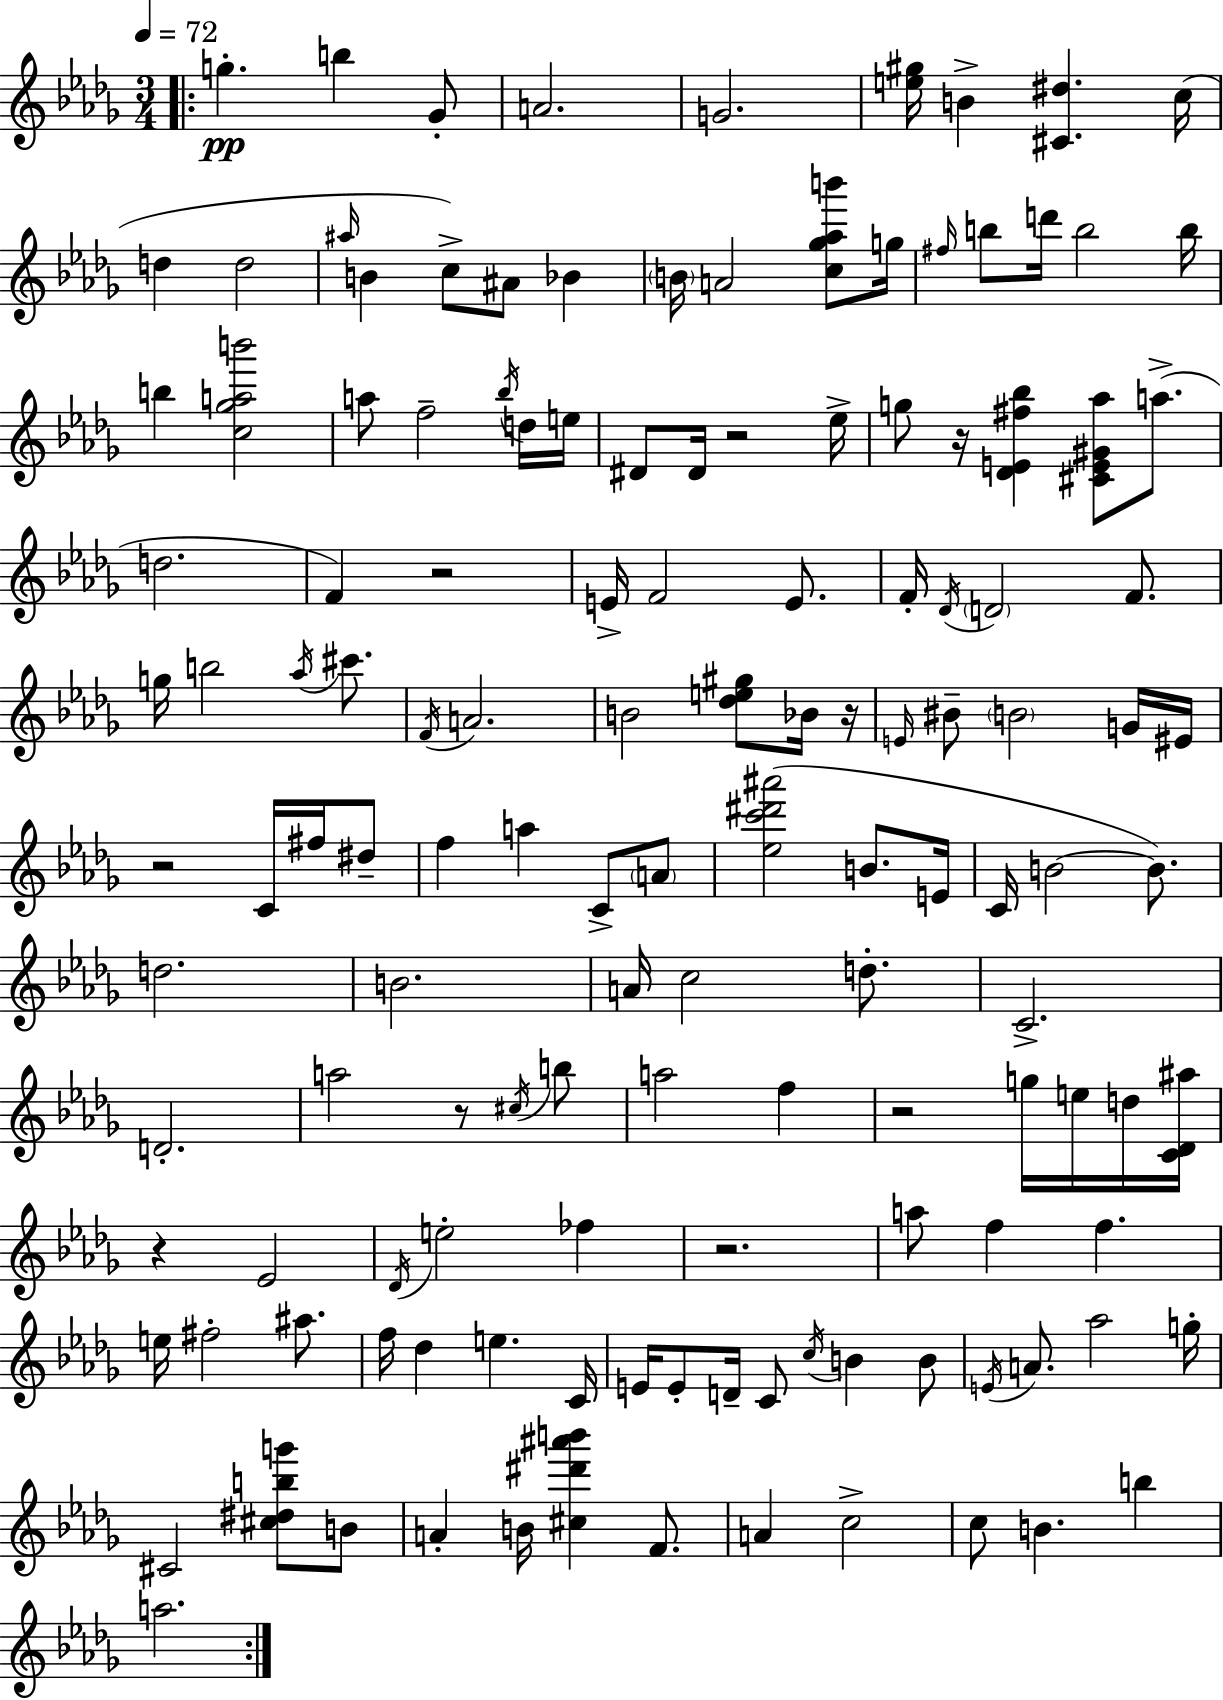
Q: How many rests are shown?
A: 9